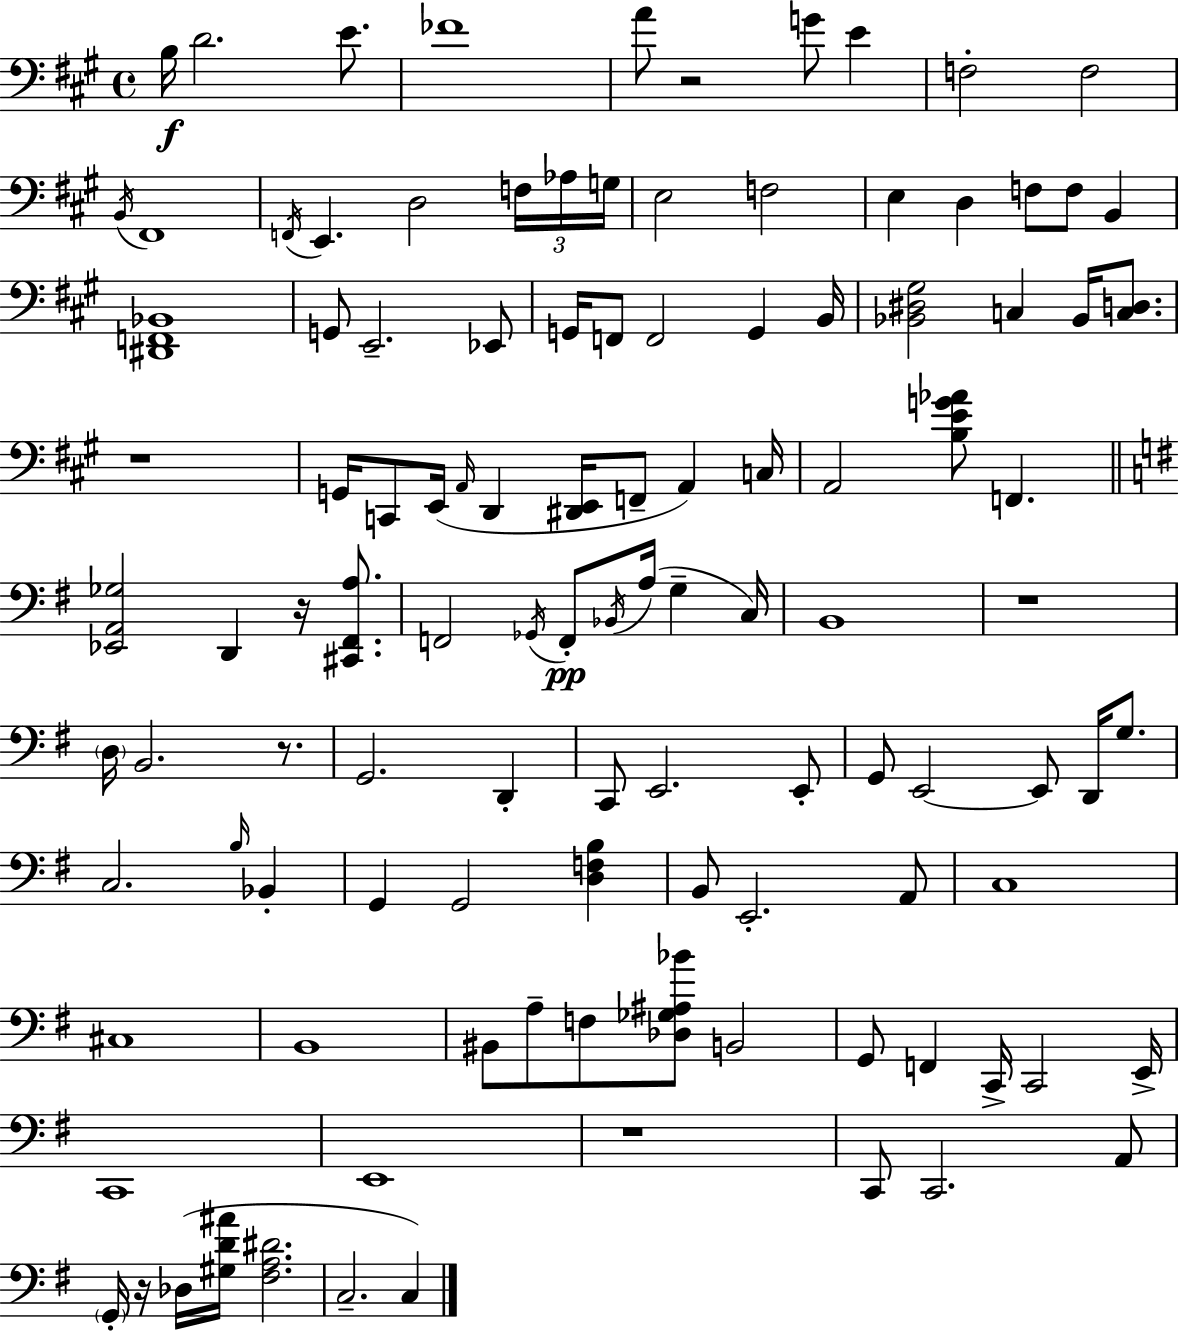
X:1
T:
M:C
L:1/8
K:A clef=bass
!f!B,/2 D6 E3/2 | _F8 | A z4 =G E2 | .=F,4 =F,4 |
{/B,,/2} F,,8 | {/=F,,/2} E,,3 D,4 (3=F,/2 _A,/2 =G,/2 | E,4 =F,4 | E,2 D,2 =F, =F, B,,2 |
[^D,,=F,,_B,,]8 | =G,, !tenuto!E,,6 _E,, | =G,,/2 =F,, =F,,4 =G,,2 B,,/2 | [_B,,^D,G,]4 =C,2 _B,,/2 [=C,=D,]3/2 |
z8 | =G,,/2 =C,, (E,,/2 {A,,/2} D,,2 [^D,,E,,]/2 !tenuto!=F,, A,,2) =C,/2 | A,,4 [B,E=G_A] =F,,3 ||
K:G clef=bass
[_E,,A,,_G,]4 D,,2 z/2 [^C,,F,,A,]3/2 | =F,,4 {/_G,,/2} !pp!.=F,, {/_B,,/2} (A,/2 !tenuto!=G,2 C,/2) | B,,8 | z8 |
D,/2 B,,6 z3/2 | G,,6 .D,,2 | C,, E,,6 .E,, | G,, E,,4- E,, D,,/2 G,3/2 |
C,6 {B,/2} ._B,,2 | G,,2 G,,4 [D,=F,B,]2 | B,, .E,,6 A,, | C,8 |
^C,8 | B,,8 | ^B,, !tenuto!A, =F, [_D,_G,^A,_B] =B,,4 | G,, =F,,2 !accent!C,,/2 C,,4 !accent!E,,/2 |
C,,8 | E,,8 | z8 | C,, C,,6 A,, |
.G,,/2 z/2 (_D,/2 [^G,=D^A]/2 [F,=A,^D]6 | !tenuto!C,6 C,2) |]